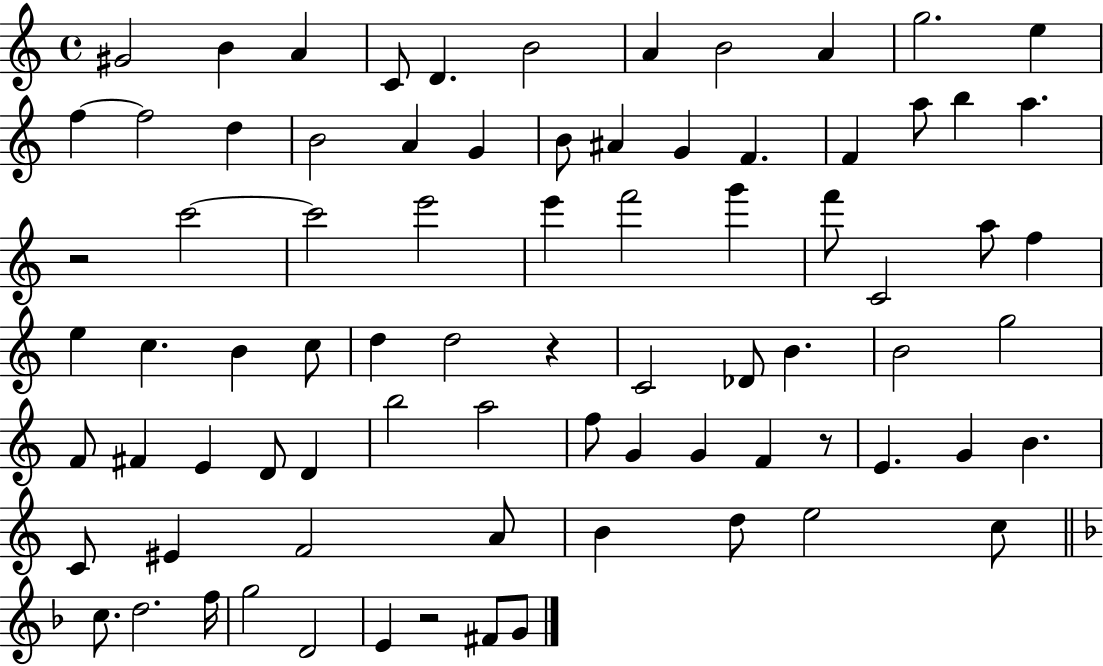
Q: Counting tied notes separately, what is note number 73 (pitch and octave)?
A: D4